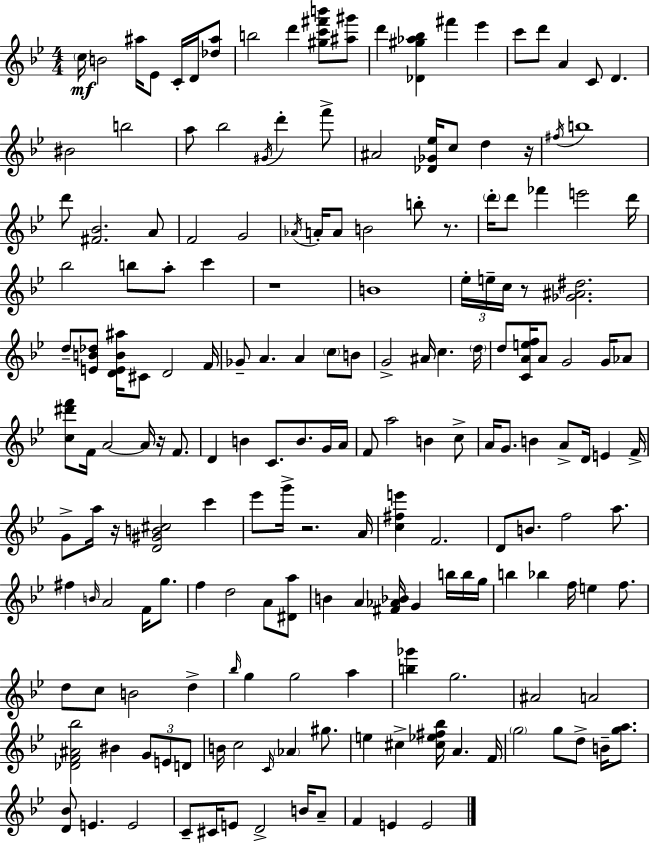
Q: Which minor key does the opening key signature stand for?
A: G minor